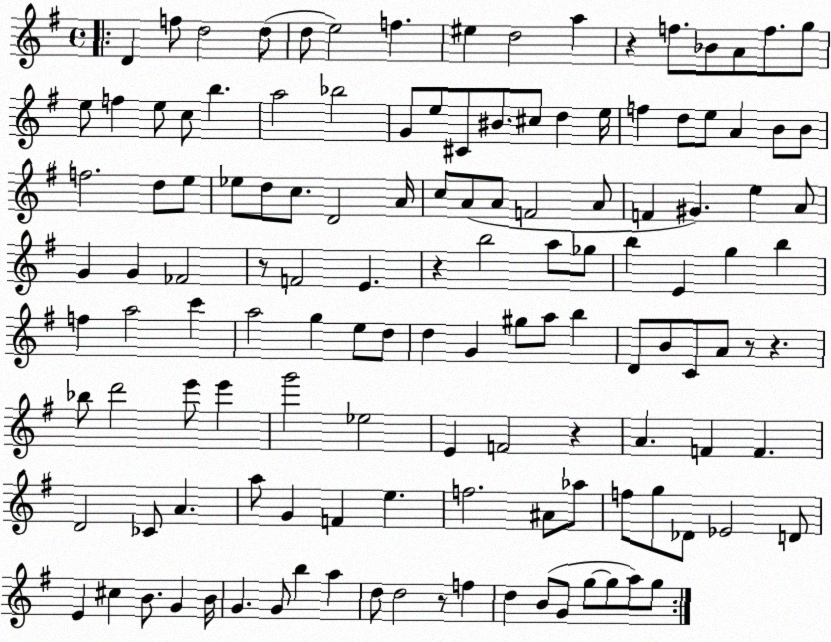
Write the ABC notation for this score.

X:1
T:
M:C
L:1/8
K:G
|: D2 =f d4 (d | d e4) =f3 | ^e2 d4 a2 | z2 =f3/2 _B A =f3/2 g |
e =f2 e c b3 | a4 _b4 | G e ^C ^B3/2 ^c d2 e/2 | =f2 d e A2 B B |
=f6 d e | _e d c3/2 D4 A/2 | c (A A =F4 A | =F2 ^G3) e2 A |
G2 G2 _F4 | z =F4 E3 | z2 b4 a _g | b2 E2 g2 b2 |
=f2 a4 c'2 | a4 g2 e d | d2 G2 ^g a b2 | D B C A z z3 |
_b d'4 e' e'2 | g'4 _e4 | E2 =F4 z2 | A3 =F2 =F3 |
D4 _C A3 | a G2 =F2 e3 | =f6 ^A _a | =f g _D _E4 =D |
E2 ^c2 B3/2 G2 B/2 | G3 G b2 a2 | d d4 z =f2 | d2 (B G g- g a) g :|